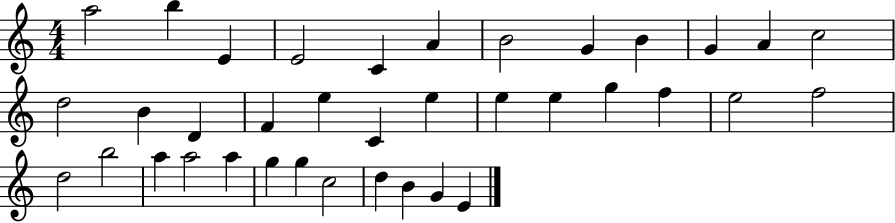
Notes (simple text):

A5/h B5/q E4/q E4/h C4/q A4/q B4/h G4/q B4/q G4/q A4/q C5/h D5/h B4/q D4/q F4/q E5/q C4/q E5/q E5/q E5/q G5/q F5/q E5/h F5/h D5/h B5/h A5/q A5/h A5/q G5/q G5/q C5/h D5/q B4/q G4/q E4/q